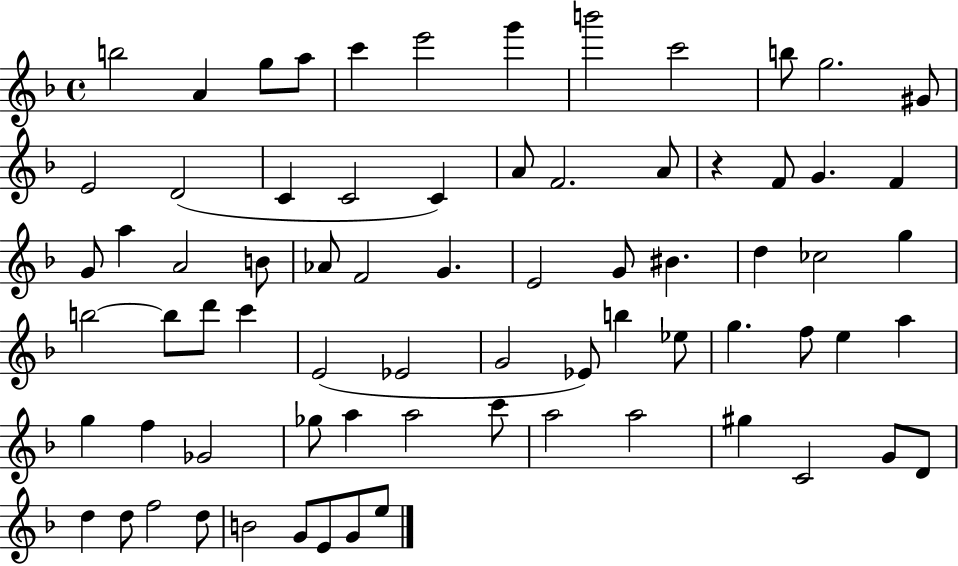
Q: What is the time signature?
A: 4/4